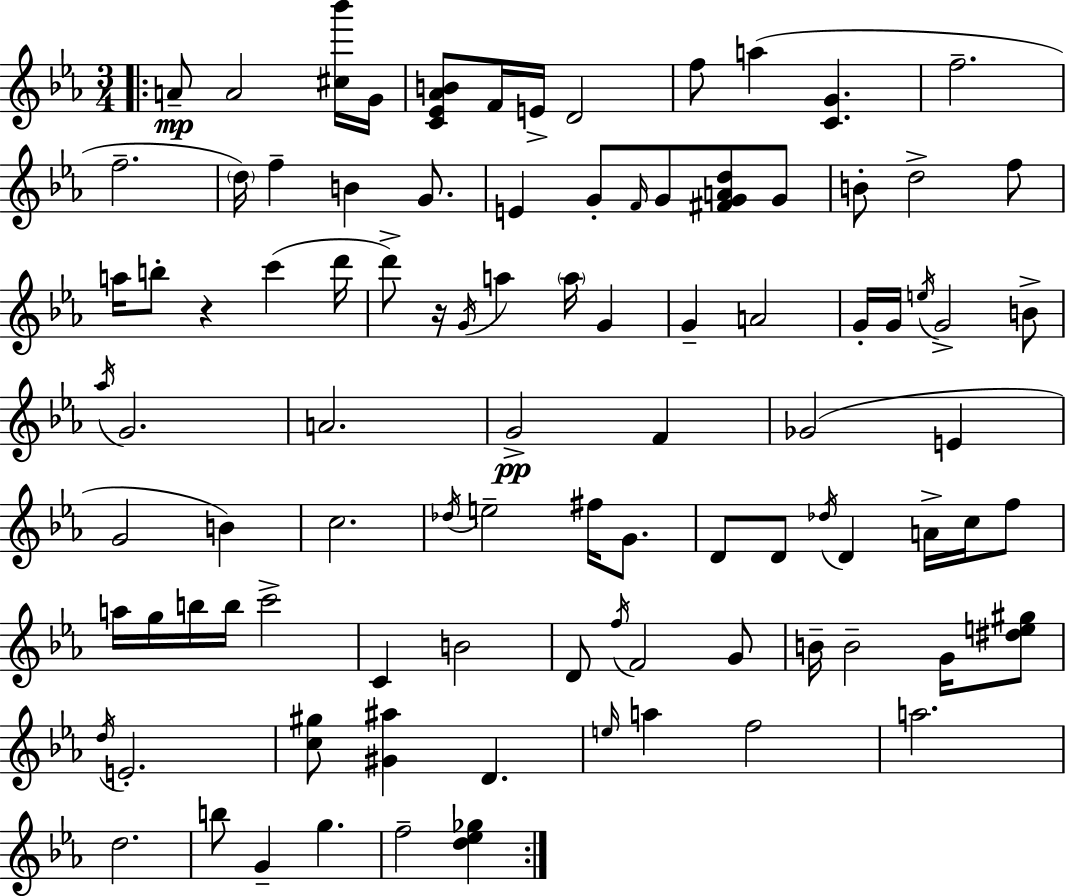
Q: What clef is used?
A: treble